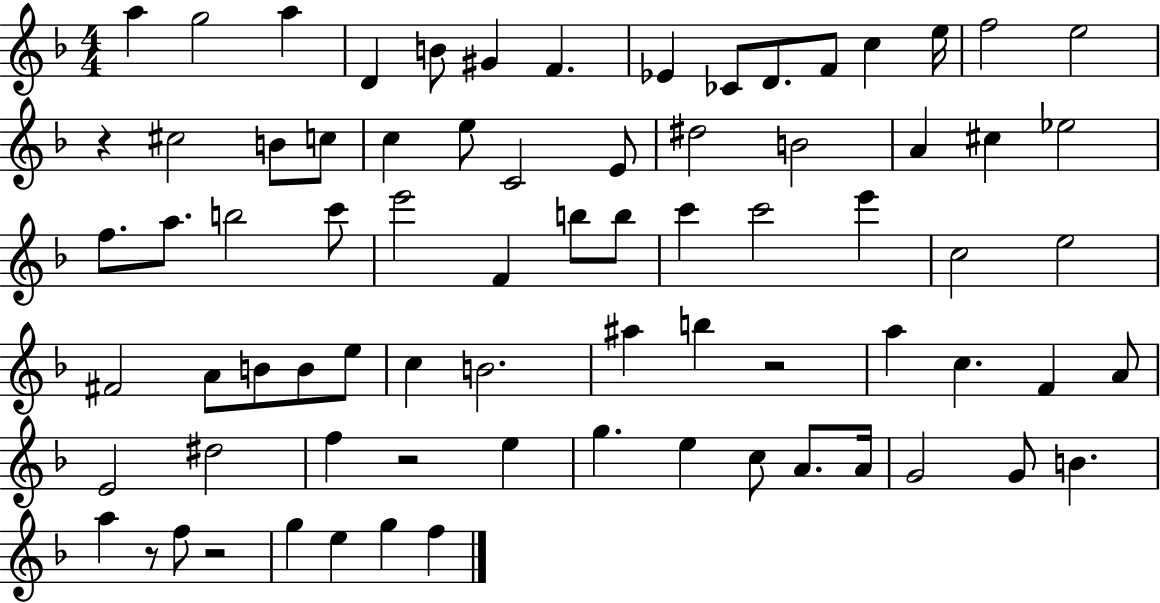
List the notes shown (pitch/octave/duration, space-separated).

A5/q G5/h A5/q D4/q B4/e G#4/q F4/q. Eb4/q Cb4/e D4/e. F4/e C5/q E5/s F5/h E5/h R/q C#5/h B4/e C5/e C5/q E5/e C4/h E4/e D#5/h B4/h A4/q C#5/q Eb5/h F5/e. A5/e. B5/h C6/e E6/h F4/q B5/e B5/e C6/q C6/h E6/q C5/h E5/h F#4/h A4/e B4/e B4/e E5/e C5/q B4/h. A#5/q B5/q R/h A5/q C5/q. F4/q A4/e E4/h D#5/h F5/q R/h E5/q G5/q. E5/q C5/e A4/e. A4/s G4/h G4/e B4/q. A5/q R/e F5/e R/h G5/q E5/q G5/q F5/q